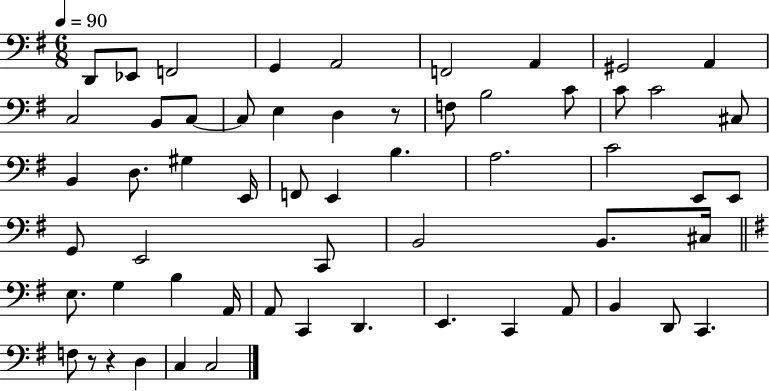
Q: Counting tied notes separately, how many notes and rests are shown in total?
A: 58